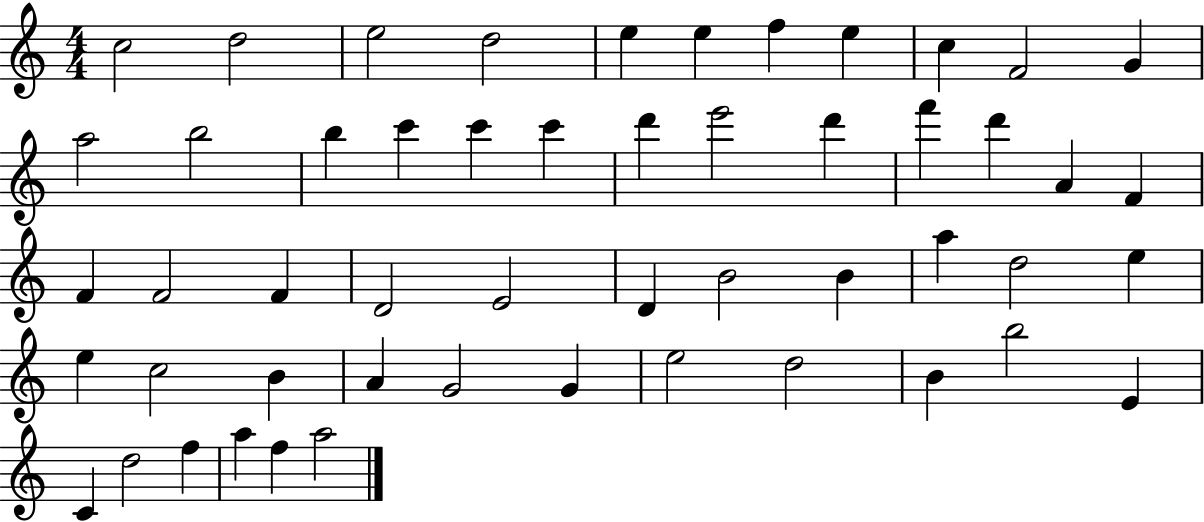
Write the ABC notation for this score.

X:1
T:
M:4/4
L:1/8
K:C
c4 d4 | e4 d4 | e2 e2 f2 e2 | c2 F4 G2 |
a4 b4 | b2 c'2 c'2 c'2 | d'2 e'4 d'2 | f'2 d'2 A2 F2 |
F2 F4 F2 | D4 E4 | D2 B4 B2 | a2 d4 e2 |
e2 c4 B2 | A2 G4 G2 | e4 d4 | B2 b4 E2 |
C2 d4 f2 | a2 f2 a4 |]